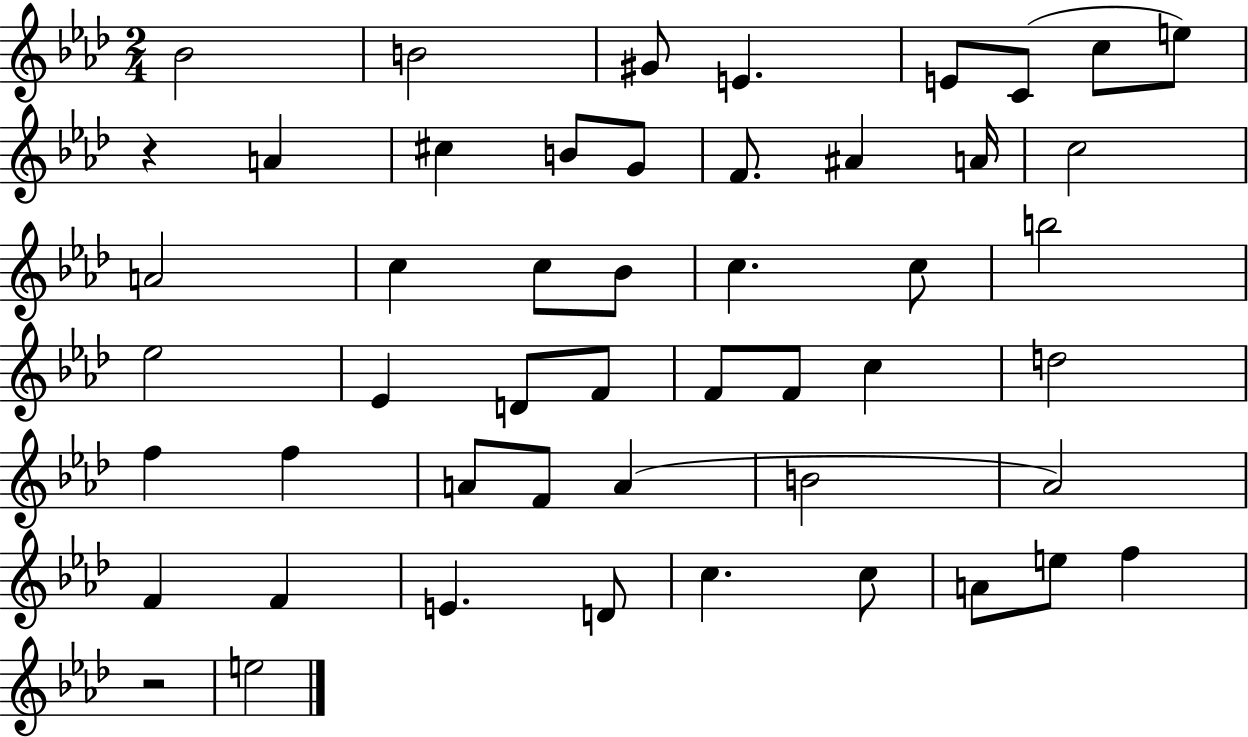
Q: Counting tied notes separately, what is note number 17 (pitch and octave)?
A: A4